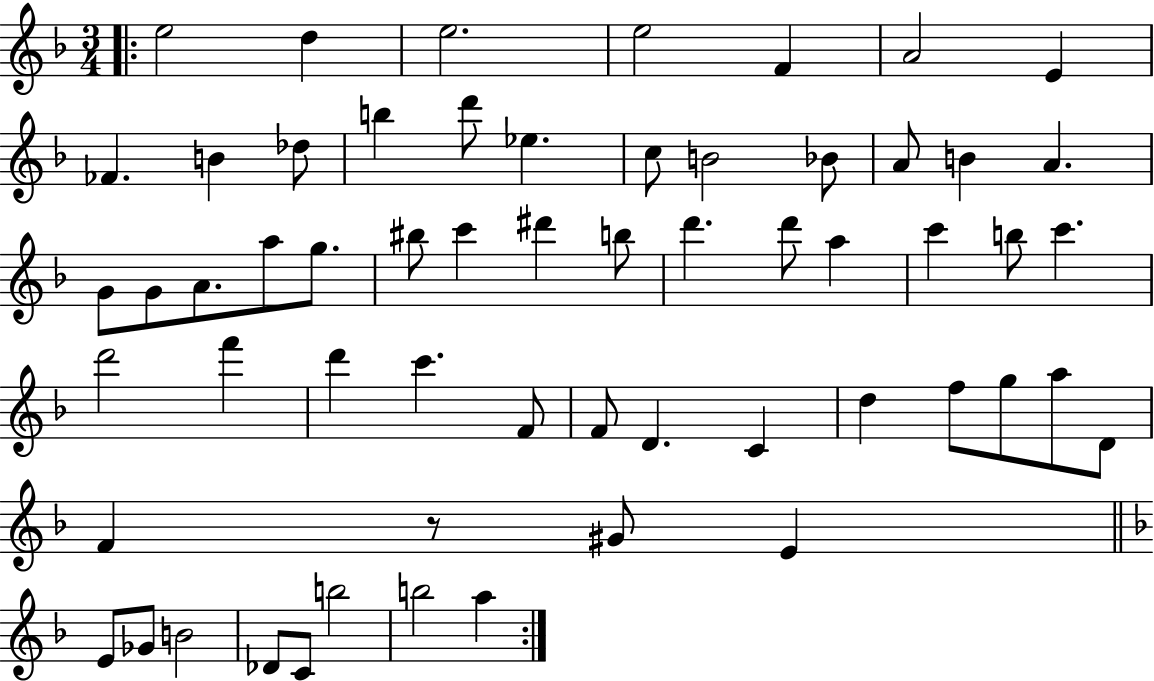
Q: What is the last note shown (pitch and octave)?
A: A5